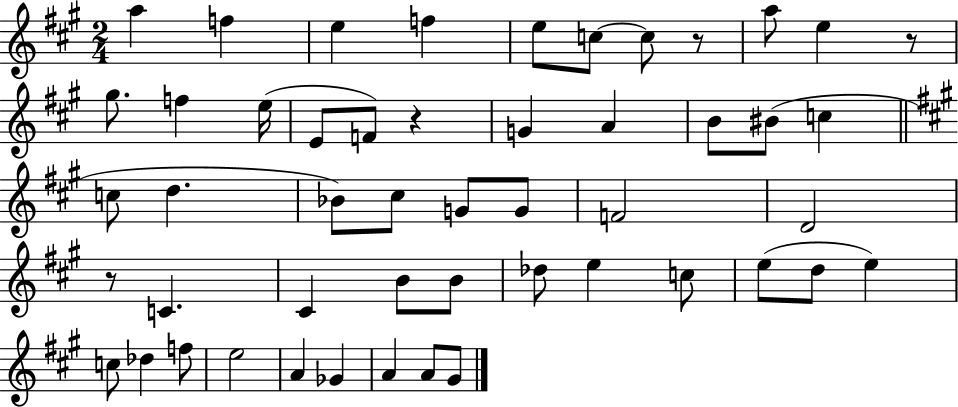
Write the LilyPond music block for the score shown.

{
  \clef treble
  \numericTimeSignature
  \time 2/4
  \key a \major
  a''4 f''4 | e''4 f''4 | e''8 c''8~ c''8 r8 | a''8 e''4 r8 | \break gis''8. f''4 e''16( | e'8 f'8) r4 | g'4 a'4 | b'8 bis'8( c''4 | \break \bar "||" \break \key a \major c''8 d''4. | bes'8) cis''8 g'8 g'8 | f'2 | d'2 | \break r8 c'4. | cis'4 b'8 b'8 | des''8 e''4 c''8 | e''8( d''8 e''4) | \break c''8 des''4 f''8 | e''2 | a'4 ges'4 | a'4 a'8 gis'8 | \break \bar "|."
}